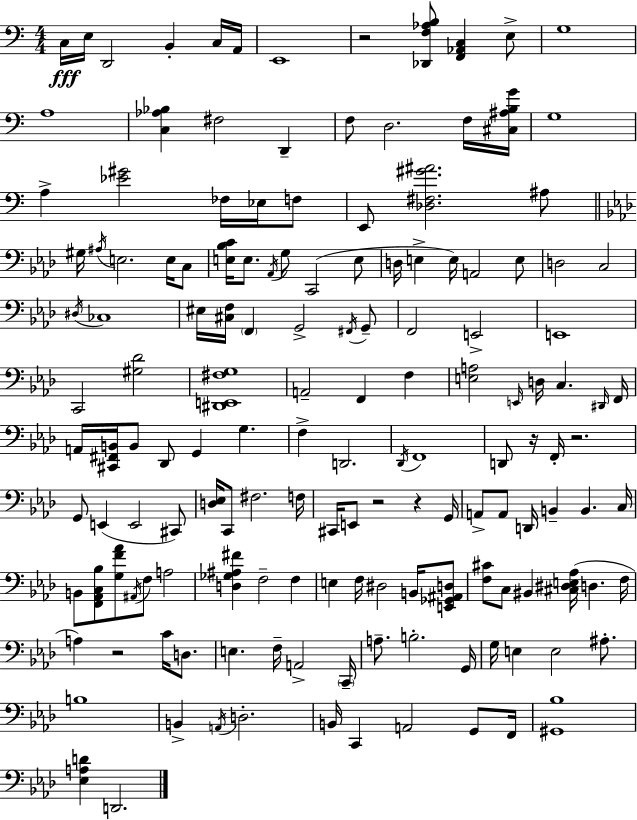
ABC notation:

X:1
T:
M:4/4
L:1/8
K:C clef=bass
!fff!C,/2 E,/2 D,,4 .B,,2 C,/2 A,,/2 | E,,8 | z4 [_D,,F,_A,B,] [F,,_A,,C,]2 !accent!E, | G,8 |
A,8 | [C,_A,_B,]2 ^F,4 !tenuto!D,,2 | F, D,6 F,/2 [^C,^A,B,G]/2 | G,8 |
!accent!A,2 [_E^G]4 _F,/2 _E,/2 =F, | E,, [_D,^F,^G^A]6 ^A, ||
K:Ab clef=bass
^G,/2 {/^A,/2} =E,6 =E,/2 C, | [=E,B,C]/2 =E,3/2 {/A,,/2} G, (C,,4 =E, | =D,/2 !accent!=E,2 =E,/2) =A,,4 =E, | =D,4 C,4 |
{/^D,/2} _C,8 | ^E,/2 [^C,F,]/2 F,,2 !accent!G,,4 {/^F,,/2} !tenuto!G,, | F,,4 !accent!=E,,4 | =E,,8 |
C,,4 [^G,D]4 | [^D,,=E,,^F,G,]8 | !tenuto!=A,,4 F,,2 F,2 | [=E,=A,]4 {=E,,/2} =D,/2 C,3 {^D,,/2} F,,/2 |
=A,,/2 [^C,,^F,,=B,,]/2 =B,, D,, G,,2 G,3 | !accent!F,2 =D,,6 | {/D,,/2} F,,8 | =D,, z/2 .F,,/2 z6 |
G,, (=E,,2 =E,,4 ^C,,) | [=D,E,]/2 C,, ^F,6 =F,/2 | ^C,,/2 =E,, z4 z2 G,,/2 | !accent!=A,, =A,, =D,,/2 !tenuto!=B,,2 =B,,3 C,/2 |
=B,, [F,,A,,C,_B,] [G,FA] {/^A,,/2} F, =A,4 | [=D,_G,^A,^F]2 !tenuto!=F,4 =F,2 | =E,2 F,/2 ^D,4 =B,,/2 [=E,,_G,,^A,,=D,] | [F,^C] =C, ^B,,2 ([^C,^D,=E,A,]/2 =D,3 F,/2 |
=A,2) z4 C/2 =D,3/2 | =E,3 !tenuto!F,/2 !accent!=A,,4 !tenuto!C,,/2 | !tenuto!=A,3/2 .=B,6 G,,/2 | G,/2 =E,2 =E,4 .^A,3/2 |
=B,8 | !accent!=B,,2 {/=A,,/2} .=D,6 | =B,,/2 C,,2 =A,,4 G,, F,,/2 | [^G,,B,]8 |
[E,=A,=D]2 =D,,6 |]